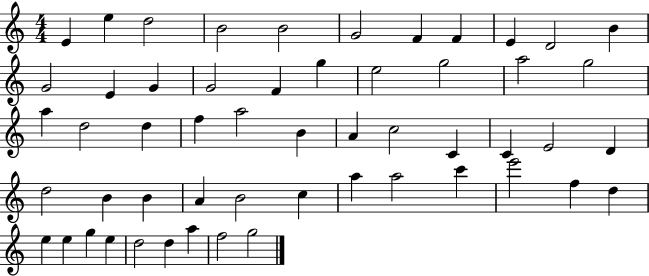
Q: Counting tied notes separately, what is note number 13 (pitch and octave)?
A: E4